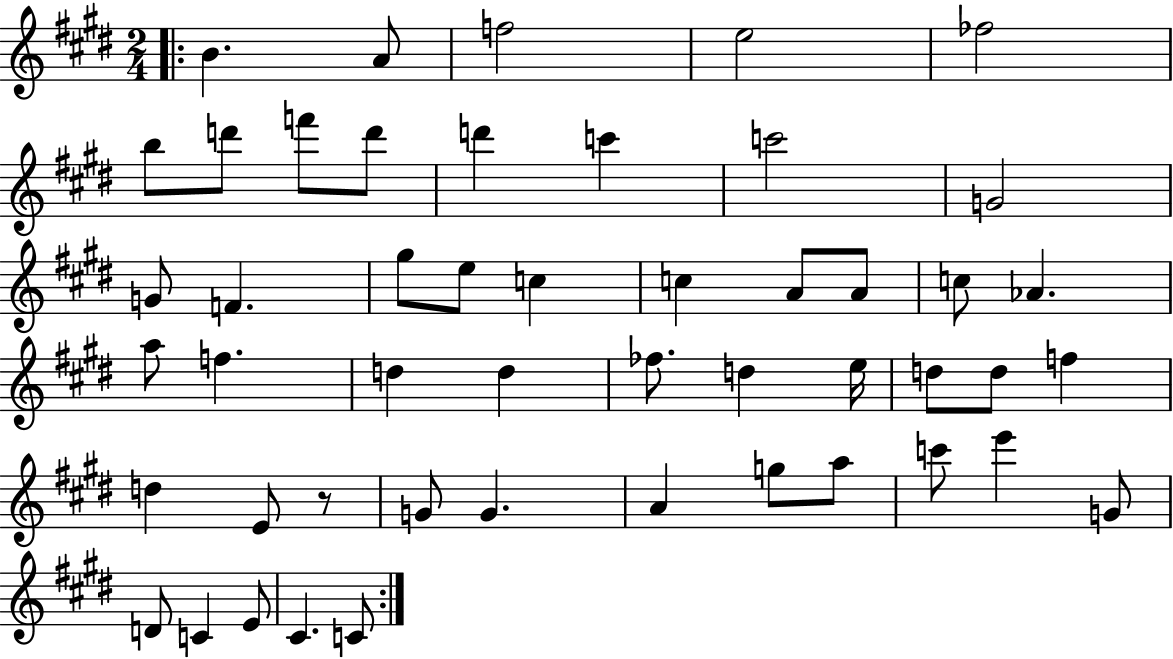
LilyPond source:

{
  \clef treble
  \numericTimeSignature
  \time 2/4
  \key e \major
  \repeat volta 2 { \bar ".|:" b'4. a'8 | f''2 | e''2 | fes''2 | \break b''8 d'''8 f'''8 d'''8 | d'''4 c'''4 | c'''2 | g'2 | \break g'8 f'4. | gis''8 e''8 c''4 | c''4 a'8 a'8 | c''8 aes'4. | \break a''8 f''4. | d''4 d''4 | fes''8. d''4 e''16 | d''8 d''8 f''4 | \break d''4 e'8 r8 | g'8 g'4. | a'4 g''8 a''8 | c'''8 e'''4 g'8 | \break d'8 c'4 e'8 | cis'4. c'8 | }
}